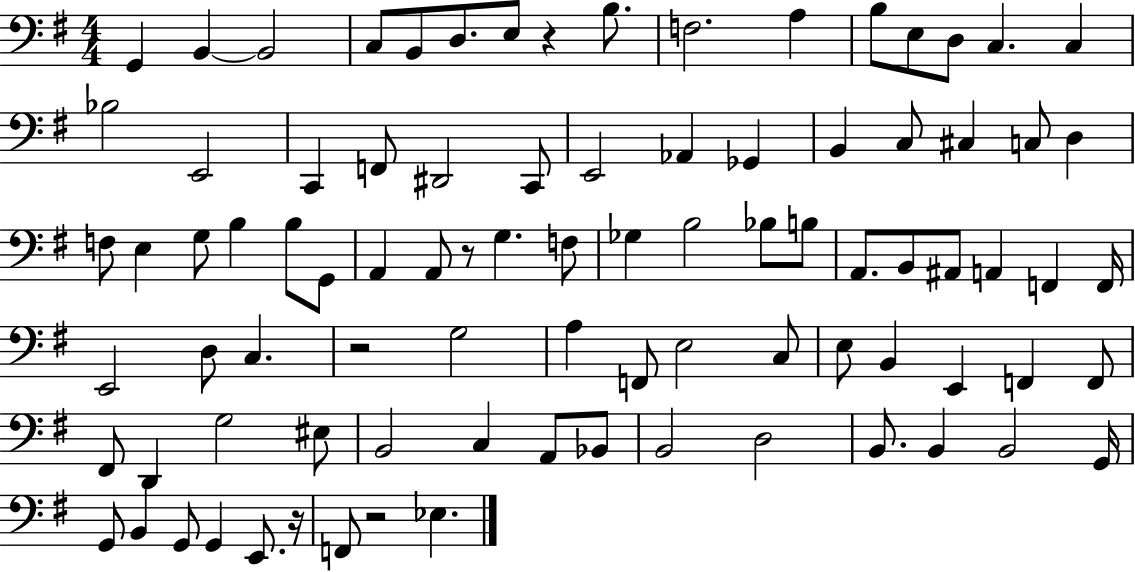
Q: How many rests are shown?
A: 5